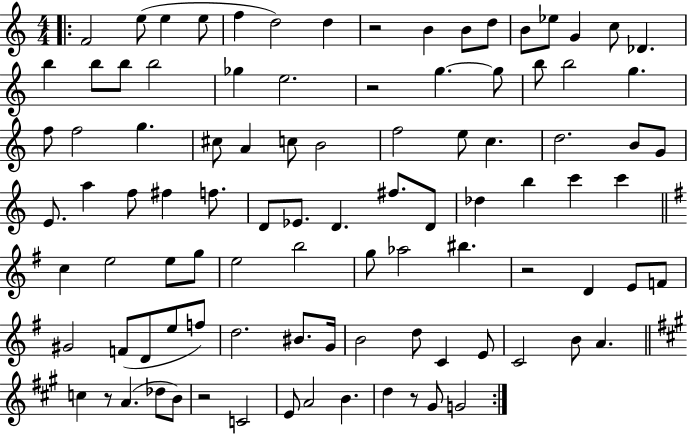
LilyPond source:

{
  \clef treble
  \numericTimeSignature
  \time 4/4
  \key c \major
  \repeat volta 2 { \bar ".|:" f'2 e''8( e''4 e''8 | f''4 d''2) d''4 | r2 b'4 b'8 d''8 | b'8 ees''8 g'4 c''8 des'4. | \break b''4 b''8 b''8 b''2 | ges''4 e''2. | r2 g''4.~ g''8 | b''8 b''2 g''4. | \break f''8 f''2 g''4. | cis''8 a'4 c''8 b'2 | f''2 e''8 c''4. | d''2. b'8 g'8 | \break e'8. a''4 f''8 fis''4 f''8. | d'8 ees'8. d'4. fis''8. d'8 | des''4 b''4 c'''4 c'''4 | \bar "||" \break \key g \major c''4 e''2 e''8 g''8 | e''2 b''2 | g''8 aes''2 bis''4. | r2 d'4 e'8 f'8 | \break gis'2 f'8( d'8 e''8 f''8) | d''2. bis'8. g'16 | b'2 d''8 c'4 e'8 | c'2 b'8 a'4. | \break \bar "||" \break \key a \major c''4 r8 a'4.( des''8 b'8) | r2 c'2 | e'8 a'2 b'4. | d''4 r8 gis'8 g'2 | \break }
}